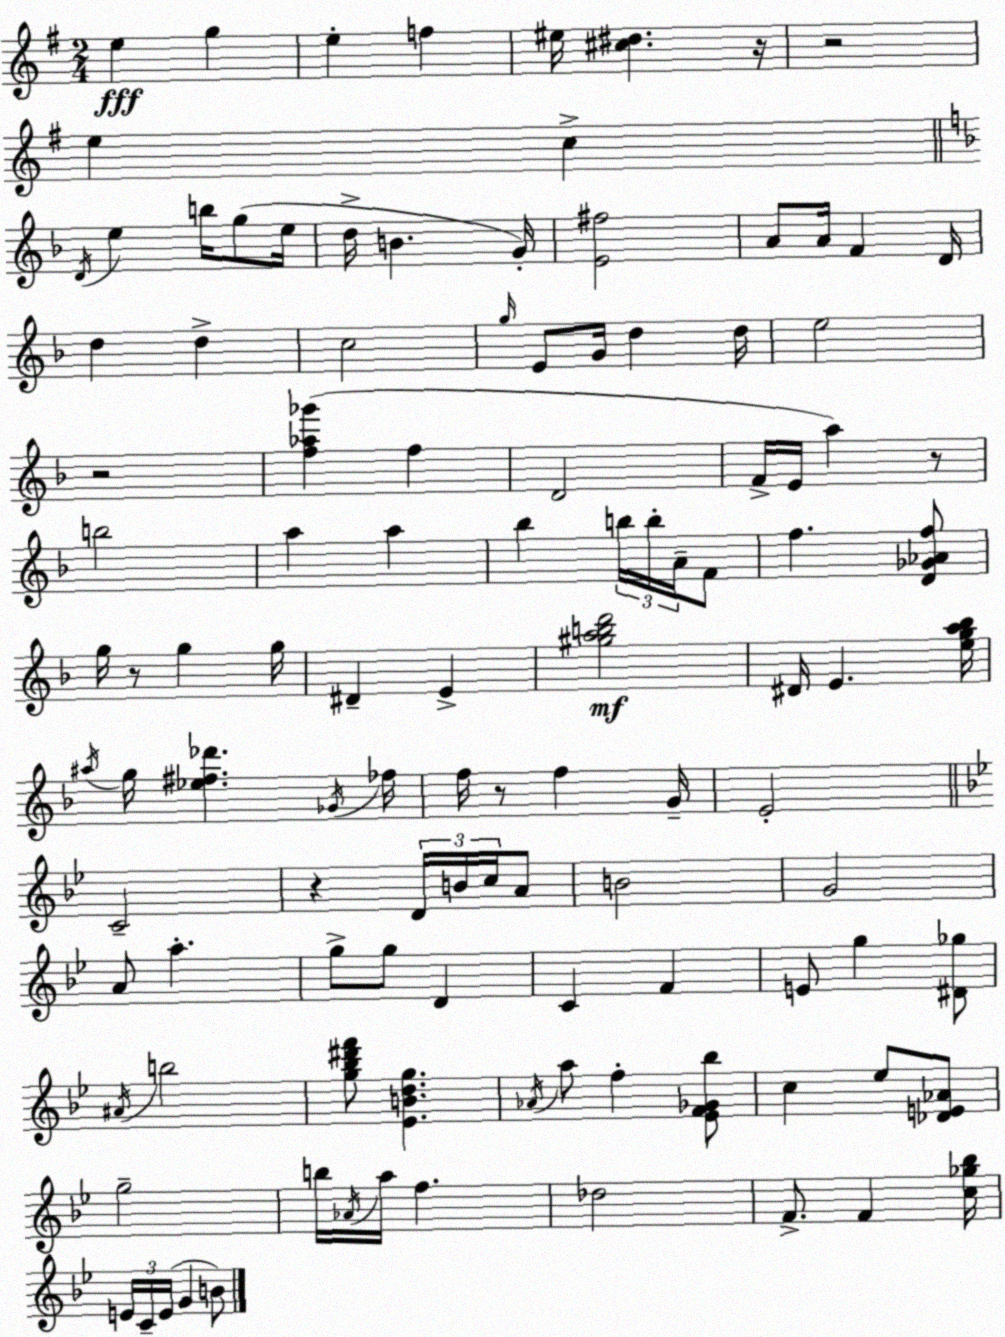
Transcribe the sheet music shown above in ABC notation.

X:1
T:
M:2/4
L:1/8
K:Em
!fff!e2 g2 | .e2 =f2 | ^e/2 [^c^d]3 z/2 | z4 |
e2 !accent!c2 ||
K:F
{/D/2} e2 =b/2 (g e/2 | !accent!d/2 =B3 .G/2) | [E^f]4 | A A/2 F2 D/2 |
d2 !accent!d2 | c4 | {g/2} E G/2 d2 d/2 | e4 |
z4 | ([f_a_g']2 f2 | D4 | !accent!F/2 E/2 a2) z |
=b4 | a2 a2 | b2 (3=b/2 .=b/2 !tenuto!A/2 F | f3 [D_G_Af] |
g/2 z g2 g/2 | !tenuto!^D2 !accent!E2 | !mf![^ga=bd']4 | ^D/2 E3 [egab]/2 |
{/^a/2} g/2 [_e^f_d']3 {/_G/2} _f/2 | f/2 z f2 !tenuto!G/2 | .E4 ||
K:Gm
!tenuto!C4 | z2 (3D/2 =B/2 c/2 A | =B4 | G4 |
A .a3 | !accent!g g D2 | C2 F2 | =E g2 [^D_g] |
{/^A/2} =b4 | [gb^d'f'] [E=B=dg]3 | {/_A/2} =a .f2 [EF_Gb] | c2 e [_D=E_A] |
!tenuto!g4 | =b/2 {/_A/2} =a/2 f3 | _d4 | !accent!F3/2 F2 [c_gb]/2 |
(3=E/2 !tenuto!C/2 (=E/2 G2 =B) |]